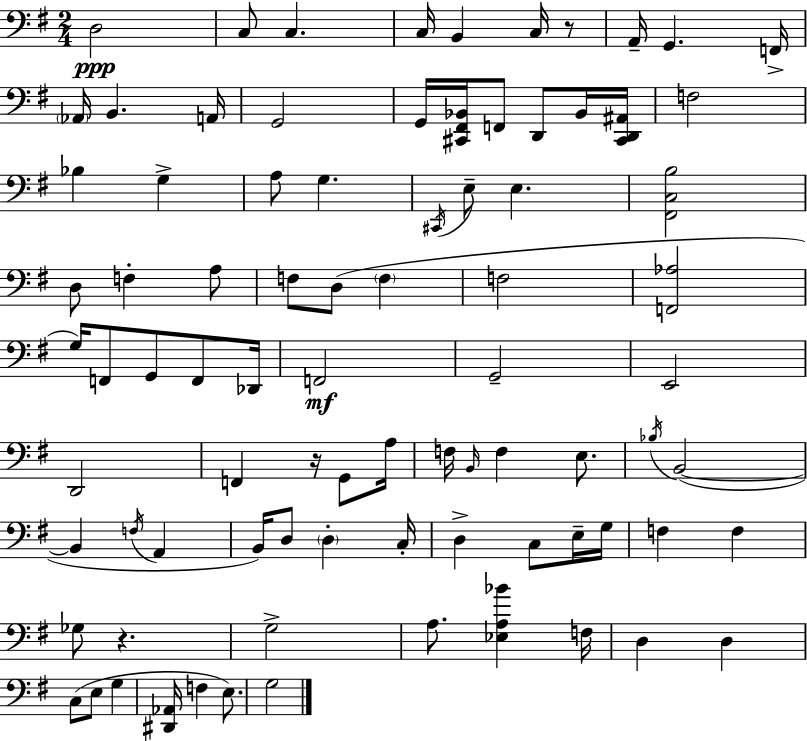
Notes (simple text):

D3/h C3/e C3/q. C3/s B2/q C3/s R/e A2/s G2/q. F2/s Ab2/s B2/q. A2/s G2/h G2/s [C#2,F#2,Bb2]/s F2/e D2/e Bb2/s [C#2,D2,A#2]/s F3/h Bb3/q G3/q A3/e G3/q. {C#2/s} E3/e E3/q. [F#2,C3,B3]/h D3/e F3/q A3/e F3/e D3/e F3/q F3/h [F2,Ab3]/h G3/s F2/e G2/e F2/e Db2/s F2/h G2/h E2/h D2/h F2/q R/s G2/e A3/s F3/s {B2/s} F3/q E3/e. {Bb3/s} B2/h B2/q {F3/s} A2/q B2/s D3/e D3/q C3/s D3/q C3/e E3/s G3/s F3/q F3/q Gb3/e R/q. G3/h A3/e. [Eb3,A3,Bb4]/q F3/s D3/q D3/q C3/e E3/e G3/q [D#2,Ab2]/s F3/q E3/e. G3/h